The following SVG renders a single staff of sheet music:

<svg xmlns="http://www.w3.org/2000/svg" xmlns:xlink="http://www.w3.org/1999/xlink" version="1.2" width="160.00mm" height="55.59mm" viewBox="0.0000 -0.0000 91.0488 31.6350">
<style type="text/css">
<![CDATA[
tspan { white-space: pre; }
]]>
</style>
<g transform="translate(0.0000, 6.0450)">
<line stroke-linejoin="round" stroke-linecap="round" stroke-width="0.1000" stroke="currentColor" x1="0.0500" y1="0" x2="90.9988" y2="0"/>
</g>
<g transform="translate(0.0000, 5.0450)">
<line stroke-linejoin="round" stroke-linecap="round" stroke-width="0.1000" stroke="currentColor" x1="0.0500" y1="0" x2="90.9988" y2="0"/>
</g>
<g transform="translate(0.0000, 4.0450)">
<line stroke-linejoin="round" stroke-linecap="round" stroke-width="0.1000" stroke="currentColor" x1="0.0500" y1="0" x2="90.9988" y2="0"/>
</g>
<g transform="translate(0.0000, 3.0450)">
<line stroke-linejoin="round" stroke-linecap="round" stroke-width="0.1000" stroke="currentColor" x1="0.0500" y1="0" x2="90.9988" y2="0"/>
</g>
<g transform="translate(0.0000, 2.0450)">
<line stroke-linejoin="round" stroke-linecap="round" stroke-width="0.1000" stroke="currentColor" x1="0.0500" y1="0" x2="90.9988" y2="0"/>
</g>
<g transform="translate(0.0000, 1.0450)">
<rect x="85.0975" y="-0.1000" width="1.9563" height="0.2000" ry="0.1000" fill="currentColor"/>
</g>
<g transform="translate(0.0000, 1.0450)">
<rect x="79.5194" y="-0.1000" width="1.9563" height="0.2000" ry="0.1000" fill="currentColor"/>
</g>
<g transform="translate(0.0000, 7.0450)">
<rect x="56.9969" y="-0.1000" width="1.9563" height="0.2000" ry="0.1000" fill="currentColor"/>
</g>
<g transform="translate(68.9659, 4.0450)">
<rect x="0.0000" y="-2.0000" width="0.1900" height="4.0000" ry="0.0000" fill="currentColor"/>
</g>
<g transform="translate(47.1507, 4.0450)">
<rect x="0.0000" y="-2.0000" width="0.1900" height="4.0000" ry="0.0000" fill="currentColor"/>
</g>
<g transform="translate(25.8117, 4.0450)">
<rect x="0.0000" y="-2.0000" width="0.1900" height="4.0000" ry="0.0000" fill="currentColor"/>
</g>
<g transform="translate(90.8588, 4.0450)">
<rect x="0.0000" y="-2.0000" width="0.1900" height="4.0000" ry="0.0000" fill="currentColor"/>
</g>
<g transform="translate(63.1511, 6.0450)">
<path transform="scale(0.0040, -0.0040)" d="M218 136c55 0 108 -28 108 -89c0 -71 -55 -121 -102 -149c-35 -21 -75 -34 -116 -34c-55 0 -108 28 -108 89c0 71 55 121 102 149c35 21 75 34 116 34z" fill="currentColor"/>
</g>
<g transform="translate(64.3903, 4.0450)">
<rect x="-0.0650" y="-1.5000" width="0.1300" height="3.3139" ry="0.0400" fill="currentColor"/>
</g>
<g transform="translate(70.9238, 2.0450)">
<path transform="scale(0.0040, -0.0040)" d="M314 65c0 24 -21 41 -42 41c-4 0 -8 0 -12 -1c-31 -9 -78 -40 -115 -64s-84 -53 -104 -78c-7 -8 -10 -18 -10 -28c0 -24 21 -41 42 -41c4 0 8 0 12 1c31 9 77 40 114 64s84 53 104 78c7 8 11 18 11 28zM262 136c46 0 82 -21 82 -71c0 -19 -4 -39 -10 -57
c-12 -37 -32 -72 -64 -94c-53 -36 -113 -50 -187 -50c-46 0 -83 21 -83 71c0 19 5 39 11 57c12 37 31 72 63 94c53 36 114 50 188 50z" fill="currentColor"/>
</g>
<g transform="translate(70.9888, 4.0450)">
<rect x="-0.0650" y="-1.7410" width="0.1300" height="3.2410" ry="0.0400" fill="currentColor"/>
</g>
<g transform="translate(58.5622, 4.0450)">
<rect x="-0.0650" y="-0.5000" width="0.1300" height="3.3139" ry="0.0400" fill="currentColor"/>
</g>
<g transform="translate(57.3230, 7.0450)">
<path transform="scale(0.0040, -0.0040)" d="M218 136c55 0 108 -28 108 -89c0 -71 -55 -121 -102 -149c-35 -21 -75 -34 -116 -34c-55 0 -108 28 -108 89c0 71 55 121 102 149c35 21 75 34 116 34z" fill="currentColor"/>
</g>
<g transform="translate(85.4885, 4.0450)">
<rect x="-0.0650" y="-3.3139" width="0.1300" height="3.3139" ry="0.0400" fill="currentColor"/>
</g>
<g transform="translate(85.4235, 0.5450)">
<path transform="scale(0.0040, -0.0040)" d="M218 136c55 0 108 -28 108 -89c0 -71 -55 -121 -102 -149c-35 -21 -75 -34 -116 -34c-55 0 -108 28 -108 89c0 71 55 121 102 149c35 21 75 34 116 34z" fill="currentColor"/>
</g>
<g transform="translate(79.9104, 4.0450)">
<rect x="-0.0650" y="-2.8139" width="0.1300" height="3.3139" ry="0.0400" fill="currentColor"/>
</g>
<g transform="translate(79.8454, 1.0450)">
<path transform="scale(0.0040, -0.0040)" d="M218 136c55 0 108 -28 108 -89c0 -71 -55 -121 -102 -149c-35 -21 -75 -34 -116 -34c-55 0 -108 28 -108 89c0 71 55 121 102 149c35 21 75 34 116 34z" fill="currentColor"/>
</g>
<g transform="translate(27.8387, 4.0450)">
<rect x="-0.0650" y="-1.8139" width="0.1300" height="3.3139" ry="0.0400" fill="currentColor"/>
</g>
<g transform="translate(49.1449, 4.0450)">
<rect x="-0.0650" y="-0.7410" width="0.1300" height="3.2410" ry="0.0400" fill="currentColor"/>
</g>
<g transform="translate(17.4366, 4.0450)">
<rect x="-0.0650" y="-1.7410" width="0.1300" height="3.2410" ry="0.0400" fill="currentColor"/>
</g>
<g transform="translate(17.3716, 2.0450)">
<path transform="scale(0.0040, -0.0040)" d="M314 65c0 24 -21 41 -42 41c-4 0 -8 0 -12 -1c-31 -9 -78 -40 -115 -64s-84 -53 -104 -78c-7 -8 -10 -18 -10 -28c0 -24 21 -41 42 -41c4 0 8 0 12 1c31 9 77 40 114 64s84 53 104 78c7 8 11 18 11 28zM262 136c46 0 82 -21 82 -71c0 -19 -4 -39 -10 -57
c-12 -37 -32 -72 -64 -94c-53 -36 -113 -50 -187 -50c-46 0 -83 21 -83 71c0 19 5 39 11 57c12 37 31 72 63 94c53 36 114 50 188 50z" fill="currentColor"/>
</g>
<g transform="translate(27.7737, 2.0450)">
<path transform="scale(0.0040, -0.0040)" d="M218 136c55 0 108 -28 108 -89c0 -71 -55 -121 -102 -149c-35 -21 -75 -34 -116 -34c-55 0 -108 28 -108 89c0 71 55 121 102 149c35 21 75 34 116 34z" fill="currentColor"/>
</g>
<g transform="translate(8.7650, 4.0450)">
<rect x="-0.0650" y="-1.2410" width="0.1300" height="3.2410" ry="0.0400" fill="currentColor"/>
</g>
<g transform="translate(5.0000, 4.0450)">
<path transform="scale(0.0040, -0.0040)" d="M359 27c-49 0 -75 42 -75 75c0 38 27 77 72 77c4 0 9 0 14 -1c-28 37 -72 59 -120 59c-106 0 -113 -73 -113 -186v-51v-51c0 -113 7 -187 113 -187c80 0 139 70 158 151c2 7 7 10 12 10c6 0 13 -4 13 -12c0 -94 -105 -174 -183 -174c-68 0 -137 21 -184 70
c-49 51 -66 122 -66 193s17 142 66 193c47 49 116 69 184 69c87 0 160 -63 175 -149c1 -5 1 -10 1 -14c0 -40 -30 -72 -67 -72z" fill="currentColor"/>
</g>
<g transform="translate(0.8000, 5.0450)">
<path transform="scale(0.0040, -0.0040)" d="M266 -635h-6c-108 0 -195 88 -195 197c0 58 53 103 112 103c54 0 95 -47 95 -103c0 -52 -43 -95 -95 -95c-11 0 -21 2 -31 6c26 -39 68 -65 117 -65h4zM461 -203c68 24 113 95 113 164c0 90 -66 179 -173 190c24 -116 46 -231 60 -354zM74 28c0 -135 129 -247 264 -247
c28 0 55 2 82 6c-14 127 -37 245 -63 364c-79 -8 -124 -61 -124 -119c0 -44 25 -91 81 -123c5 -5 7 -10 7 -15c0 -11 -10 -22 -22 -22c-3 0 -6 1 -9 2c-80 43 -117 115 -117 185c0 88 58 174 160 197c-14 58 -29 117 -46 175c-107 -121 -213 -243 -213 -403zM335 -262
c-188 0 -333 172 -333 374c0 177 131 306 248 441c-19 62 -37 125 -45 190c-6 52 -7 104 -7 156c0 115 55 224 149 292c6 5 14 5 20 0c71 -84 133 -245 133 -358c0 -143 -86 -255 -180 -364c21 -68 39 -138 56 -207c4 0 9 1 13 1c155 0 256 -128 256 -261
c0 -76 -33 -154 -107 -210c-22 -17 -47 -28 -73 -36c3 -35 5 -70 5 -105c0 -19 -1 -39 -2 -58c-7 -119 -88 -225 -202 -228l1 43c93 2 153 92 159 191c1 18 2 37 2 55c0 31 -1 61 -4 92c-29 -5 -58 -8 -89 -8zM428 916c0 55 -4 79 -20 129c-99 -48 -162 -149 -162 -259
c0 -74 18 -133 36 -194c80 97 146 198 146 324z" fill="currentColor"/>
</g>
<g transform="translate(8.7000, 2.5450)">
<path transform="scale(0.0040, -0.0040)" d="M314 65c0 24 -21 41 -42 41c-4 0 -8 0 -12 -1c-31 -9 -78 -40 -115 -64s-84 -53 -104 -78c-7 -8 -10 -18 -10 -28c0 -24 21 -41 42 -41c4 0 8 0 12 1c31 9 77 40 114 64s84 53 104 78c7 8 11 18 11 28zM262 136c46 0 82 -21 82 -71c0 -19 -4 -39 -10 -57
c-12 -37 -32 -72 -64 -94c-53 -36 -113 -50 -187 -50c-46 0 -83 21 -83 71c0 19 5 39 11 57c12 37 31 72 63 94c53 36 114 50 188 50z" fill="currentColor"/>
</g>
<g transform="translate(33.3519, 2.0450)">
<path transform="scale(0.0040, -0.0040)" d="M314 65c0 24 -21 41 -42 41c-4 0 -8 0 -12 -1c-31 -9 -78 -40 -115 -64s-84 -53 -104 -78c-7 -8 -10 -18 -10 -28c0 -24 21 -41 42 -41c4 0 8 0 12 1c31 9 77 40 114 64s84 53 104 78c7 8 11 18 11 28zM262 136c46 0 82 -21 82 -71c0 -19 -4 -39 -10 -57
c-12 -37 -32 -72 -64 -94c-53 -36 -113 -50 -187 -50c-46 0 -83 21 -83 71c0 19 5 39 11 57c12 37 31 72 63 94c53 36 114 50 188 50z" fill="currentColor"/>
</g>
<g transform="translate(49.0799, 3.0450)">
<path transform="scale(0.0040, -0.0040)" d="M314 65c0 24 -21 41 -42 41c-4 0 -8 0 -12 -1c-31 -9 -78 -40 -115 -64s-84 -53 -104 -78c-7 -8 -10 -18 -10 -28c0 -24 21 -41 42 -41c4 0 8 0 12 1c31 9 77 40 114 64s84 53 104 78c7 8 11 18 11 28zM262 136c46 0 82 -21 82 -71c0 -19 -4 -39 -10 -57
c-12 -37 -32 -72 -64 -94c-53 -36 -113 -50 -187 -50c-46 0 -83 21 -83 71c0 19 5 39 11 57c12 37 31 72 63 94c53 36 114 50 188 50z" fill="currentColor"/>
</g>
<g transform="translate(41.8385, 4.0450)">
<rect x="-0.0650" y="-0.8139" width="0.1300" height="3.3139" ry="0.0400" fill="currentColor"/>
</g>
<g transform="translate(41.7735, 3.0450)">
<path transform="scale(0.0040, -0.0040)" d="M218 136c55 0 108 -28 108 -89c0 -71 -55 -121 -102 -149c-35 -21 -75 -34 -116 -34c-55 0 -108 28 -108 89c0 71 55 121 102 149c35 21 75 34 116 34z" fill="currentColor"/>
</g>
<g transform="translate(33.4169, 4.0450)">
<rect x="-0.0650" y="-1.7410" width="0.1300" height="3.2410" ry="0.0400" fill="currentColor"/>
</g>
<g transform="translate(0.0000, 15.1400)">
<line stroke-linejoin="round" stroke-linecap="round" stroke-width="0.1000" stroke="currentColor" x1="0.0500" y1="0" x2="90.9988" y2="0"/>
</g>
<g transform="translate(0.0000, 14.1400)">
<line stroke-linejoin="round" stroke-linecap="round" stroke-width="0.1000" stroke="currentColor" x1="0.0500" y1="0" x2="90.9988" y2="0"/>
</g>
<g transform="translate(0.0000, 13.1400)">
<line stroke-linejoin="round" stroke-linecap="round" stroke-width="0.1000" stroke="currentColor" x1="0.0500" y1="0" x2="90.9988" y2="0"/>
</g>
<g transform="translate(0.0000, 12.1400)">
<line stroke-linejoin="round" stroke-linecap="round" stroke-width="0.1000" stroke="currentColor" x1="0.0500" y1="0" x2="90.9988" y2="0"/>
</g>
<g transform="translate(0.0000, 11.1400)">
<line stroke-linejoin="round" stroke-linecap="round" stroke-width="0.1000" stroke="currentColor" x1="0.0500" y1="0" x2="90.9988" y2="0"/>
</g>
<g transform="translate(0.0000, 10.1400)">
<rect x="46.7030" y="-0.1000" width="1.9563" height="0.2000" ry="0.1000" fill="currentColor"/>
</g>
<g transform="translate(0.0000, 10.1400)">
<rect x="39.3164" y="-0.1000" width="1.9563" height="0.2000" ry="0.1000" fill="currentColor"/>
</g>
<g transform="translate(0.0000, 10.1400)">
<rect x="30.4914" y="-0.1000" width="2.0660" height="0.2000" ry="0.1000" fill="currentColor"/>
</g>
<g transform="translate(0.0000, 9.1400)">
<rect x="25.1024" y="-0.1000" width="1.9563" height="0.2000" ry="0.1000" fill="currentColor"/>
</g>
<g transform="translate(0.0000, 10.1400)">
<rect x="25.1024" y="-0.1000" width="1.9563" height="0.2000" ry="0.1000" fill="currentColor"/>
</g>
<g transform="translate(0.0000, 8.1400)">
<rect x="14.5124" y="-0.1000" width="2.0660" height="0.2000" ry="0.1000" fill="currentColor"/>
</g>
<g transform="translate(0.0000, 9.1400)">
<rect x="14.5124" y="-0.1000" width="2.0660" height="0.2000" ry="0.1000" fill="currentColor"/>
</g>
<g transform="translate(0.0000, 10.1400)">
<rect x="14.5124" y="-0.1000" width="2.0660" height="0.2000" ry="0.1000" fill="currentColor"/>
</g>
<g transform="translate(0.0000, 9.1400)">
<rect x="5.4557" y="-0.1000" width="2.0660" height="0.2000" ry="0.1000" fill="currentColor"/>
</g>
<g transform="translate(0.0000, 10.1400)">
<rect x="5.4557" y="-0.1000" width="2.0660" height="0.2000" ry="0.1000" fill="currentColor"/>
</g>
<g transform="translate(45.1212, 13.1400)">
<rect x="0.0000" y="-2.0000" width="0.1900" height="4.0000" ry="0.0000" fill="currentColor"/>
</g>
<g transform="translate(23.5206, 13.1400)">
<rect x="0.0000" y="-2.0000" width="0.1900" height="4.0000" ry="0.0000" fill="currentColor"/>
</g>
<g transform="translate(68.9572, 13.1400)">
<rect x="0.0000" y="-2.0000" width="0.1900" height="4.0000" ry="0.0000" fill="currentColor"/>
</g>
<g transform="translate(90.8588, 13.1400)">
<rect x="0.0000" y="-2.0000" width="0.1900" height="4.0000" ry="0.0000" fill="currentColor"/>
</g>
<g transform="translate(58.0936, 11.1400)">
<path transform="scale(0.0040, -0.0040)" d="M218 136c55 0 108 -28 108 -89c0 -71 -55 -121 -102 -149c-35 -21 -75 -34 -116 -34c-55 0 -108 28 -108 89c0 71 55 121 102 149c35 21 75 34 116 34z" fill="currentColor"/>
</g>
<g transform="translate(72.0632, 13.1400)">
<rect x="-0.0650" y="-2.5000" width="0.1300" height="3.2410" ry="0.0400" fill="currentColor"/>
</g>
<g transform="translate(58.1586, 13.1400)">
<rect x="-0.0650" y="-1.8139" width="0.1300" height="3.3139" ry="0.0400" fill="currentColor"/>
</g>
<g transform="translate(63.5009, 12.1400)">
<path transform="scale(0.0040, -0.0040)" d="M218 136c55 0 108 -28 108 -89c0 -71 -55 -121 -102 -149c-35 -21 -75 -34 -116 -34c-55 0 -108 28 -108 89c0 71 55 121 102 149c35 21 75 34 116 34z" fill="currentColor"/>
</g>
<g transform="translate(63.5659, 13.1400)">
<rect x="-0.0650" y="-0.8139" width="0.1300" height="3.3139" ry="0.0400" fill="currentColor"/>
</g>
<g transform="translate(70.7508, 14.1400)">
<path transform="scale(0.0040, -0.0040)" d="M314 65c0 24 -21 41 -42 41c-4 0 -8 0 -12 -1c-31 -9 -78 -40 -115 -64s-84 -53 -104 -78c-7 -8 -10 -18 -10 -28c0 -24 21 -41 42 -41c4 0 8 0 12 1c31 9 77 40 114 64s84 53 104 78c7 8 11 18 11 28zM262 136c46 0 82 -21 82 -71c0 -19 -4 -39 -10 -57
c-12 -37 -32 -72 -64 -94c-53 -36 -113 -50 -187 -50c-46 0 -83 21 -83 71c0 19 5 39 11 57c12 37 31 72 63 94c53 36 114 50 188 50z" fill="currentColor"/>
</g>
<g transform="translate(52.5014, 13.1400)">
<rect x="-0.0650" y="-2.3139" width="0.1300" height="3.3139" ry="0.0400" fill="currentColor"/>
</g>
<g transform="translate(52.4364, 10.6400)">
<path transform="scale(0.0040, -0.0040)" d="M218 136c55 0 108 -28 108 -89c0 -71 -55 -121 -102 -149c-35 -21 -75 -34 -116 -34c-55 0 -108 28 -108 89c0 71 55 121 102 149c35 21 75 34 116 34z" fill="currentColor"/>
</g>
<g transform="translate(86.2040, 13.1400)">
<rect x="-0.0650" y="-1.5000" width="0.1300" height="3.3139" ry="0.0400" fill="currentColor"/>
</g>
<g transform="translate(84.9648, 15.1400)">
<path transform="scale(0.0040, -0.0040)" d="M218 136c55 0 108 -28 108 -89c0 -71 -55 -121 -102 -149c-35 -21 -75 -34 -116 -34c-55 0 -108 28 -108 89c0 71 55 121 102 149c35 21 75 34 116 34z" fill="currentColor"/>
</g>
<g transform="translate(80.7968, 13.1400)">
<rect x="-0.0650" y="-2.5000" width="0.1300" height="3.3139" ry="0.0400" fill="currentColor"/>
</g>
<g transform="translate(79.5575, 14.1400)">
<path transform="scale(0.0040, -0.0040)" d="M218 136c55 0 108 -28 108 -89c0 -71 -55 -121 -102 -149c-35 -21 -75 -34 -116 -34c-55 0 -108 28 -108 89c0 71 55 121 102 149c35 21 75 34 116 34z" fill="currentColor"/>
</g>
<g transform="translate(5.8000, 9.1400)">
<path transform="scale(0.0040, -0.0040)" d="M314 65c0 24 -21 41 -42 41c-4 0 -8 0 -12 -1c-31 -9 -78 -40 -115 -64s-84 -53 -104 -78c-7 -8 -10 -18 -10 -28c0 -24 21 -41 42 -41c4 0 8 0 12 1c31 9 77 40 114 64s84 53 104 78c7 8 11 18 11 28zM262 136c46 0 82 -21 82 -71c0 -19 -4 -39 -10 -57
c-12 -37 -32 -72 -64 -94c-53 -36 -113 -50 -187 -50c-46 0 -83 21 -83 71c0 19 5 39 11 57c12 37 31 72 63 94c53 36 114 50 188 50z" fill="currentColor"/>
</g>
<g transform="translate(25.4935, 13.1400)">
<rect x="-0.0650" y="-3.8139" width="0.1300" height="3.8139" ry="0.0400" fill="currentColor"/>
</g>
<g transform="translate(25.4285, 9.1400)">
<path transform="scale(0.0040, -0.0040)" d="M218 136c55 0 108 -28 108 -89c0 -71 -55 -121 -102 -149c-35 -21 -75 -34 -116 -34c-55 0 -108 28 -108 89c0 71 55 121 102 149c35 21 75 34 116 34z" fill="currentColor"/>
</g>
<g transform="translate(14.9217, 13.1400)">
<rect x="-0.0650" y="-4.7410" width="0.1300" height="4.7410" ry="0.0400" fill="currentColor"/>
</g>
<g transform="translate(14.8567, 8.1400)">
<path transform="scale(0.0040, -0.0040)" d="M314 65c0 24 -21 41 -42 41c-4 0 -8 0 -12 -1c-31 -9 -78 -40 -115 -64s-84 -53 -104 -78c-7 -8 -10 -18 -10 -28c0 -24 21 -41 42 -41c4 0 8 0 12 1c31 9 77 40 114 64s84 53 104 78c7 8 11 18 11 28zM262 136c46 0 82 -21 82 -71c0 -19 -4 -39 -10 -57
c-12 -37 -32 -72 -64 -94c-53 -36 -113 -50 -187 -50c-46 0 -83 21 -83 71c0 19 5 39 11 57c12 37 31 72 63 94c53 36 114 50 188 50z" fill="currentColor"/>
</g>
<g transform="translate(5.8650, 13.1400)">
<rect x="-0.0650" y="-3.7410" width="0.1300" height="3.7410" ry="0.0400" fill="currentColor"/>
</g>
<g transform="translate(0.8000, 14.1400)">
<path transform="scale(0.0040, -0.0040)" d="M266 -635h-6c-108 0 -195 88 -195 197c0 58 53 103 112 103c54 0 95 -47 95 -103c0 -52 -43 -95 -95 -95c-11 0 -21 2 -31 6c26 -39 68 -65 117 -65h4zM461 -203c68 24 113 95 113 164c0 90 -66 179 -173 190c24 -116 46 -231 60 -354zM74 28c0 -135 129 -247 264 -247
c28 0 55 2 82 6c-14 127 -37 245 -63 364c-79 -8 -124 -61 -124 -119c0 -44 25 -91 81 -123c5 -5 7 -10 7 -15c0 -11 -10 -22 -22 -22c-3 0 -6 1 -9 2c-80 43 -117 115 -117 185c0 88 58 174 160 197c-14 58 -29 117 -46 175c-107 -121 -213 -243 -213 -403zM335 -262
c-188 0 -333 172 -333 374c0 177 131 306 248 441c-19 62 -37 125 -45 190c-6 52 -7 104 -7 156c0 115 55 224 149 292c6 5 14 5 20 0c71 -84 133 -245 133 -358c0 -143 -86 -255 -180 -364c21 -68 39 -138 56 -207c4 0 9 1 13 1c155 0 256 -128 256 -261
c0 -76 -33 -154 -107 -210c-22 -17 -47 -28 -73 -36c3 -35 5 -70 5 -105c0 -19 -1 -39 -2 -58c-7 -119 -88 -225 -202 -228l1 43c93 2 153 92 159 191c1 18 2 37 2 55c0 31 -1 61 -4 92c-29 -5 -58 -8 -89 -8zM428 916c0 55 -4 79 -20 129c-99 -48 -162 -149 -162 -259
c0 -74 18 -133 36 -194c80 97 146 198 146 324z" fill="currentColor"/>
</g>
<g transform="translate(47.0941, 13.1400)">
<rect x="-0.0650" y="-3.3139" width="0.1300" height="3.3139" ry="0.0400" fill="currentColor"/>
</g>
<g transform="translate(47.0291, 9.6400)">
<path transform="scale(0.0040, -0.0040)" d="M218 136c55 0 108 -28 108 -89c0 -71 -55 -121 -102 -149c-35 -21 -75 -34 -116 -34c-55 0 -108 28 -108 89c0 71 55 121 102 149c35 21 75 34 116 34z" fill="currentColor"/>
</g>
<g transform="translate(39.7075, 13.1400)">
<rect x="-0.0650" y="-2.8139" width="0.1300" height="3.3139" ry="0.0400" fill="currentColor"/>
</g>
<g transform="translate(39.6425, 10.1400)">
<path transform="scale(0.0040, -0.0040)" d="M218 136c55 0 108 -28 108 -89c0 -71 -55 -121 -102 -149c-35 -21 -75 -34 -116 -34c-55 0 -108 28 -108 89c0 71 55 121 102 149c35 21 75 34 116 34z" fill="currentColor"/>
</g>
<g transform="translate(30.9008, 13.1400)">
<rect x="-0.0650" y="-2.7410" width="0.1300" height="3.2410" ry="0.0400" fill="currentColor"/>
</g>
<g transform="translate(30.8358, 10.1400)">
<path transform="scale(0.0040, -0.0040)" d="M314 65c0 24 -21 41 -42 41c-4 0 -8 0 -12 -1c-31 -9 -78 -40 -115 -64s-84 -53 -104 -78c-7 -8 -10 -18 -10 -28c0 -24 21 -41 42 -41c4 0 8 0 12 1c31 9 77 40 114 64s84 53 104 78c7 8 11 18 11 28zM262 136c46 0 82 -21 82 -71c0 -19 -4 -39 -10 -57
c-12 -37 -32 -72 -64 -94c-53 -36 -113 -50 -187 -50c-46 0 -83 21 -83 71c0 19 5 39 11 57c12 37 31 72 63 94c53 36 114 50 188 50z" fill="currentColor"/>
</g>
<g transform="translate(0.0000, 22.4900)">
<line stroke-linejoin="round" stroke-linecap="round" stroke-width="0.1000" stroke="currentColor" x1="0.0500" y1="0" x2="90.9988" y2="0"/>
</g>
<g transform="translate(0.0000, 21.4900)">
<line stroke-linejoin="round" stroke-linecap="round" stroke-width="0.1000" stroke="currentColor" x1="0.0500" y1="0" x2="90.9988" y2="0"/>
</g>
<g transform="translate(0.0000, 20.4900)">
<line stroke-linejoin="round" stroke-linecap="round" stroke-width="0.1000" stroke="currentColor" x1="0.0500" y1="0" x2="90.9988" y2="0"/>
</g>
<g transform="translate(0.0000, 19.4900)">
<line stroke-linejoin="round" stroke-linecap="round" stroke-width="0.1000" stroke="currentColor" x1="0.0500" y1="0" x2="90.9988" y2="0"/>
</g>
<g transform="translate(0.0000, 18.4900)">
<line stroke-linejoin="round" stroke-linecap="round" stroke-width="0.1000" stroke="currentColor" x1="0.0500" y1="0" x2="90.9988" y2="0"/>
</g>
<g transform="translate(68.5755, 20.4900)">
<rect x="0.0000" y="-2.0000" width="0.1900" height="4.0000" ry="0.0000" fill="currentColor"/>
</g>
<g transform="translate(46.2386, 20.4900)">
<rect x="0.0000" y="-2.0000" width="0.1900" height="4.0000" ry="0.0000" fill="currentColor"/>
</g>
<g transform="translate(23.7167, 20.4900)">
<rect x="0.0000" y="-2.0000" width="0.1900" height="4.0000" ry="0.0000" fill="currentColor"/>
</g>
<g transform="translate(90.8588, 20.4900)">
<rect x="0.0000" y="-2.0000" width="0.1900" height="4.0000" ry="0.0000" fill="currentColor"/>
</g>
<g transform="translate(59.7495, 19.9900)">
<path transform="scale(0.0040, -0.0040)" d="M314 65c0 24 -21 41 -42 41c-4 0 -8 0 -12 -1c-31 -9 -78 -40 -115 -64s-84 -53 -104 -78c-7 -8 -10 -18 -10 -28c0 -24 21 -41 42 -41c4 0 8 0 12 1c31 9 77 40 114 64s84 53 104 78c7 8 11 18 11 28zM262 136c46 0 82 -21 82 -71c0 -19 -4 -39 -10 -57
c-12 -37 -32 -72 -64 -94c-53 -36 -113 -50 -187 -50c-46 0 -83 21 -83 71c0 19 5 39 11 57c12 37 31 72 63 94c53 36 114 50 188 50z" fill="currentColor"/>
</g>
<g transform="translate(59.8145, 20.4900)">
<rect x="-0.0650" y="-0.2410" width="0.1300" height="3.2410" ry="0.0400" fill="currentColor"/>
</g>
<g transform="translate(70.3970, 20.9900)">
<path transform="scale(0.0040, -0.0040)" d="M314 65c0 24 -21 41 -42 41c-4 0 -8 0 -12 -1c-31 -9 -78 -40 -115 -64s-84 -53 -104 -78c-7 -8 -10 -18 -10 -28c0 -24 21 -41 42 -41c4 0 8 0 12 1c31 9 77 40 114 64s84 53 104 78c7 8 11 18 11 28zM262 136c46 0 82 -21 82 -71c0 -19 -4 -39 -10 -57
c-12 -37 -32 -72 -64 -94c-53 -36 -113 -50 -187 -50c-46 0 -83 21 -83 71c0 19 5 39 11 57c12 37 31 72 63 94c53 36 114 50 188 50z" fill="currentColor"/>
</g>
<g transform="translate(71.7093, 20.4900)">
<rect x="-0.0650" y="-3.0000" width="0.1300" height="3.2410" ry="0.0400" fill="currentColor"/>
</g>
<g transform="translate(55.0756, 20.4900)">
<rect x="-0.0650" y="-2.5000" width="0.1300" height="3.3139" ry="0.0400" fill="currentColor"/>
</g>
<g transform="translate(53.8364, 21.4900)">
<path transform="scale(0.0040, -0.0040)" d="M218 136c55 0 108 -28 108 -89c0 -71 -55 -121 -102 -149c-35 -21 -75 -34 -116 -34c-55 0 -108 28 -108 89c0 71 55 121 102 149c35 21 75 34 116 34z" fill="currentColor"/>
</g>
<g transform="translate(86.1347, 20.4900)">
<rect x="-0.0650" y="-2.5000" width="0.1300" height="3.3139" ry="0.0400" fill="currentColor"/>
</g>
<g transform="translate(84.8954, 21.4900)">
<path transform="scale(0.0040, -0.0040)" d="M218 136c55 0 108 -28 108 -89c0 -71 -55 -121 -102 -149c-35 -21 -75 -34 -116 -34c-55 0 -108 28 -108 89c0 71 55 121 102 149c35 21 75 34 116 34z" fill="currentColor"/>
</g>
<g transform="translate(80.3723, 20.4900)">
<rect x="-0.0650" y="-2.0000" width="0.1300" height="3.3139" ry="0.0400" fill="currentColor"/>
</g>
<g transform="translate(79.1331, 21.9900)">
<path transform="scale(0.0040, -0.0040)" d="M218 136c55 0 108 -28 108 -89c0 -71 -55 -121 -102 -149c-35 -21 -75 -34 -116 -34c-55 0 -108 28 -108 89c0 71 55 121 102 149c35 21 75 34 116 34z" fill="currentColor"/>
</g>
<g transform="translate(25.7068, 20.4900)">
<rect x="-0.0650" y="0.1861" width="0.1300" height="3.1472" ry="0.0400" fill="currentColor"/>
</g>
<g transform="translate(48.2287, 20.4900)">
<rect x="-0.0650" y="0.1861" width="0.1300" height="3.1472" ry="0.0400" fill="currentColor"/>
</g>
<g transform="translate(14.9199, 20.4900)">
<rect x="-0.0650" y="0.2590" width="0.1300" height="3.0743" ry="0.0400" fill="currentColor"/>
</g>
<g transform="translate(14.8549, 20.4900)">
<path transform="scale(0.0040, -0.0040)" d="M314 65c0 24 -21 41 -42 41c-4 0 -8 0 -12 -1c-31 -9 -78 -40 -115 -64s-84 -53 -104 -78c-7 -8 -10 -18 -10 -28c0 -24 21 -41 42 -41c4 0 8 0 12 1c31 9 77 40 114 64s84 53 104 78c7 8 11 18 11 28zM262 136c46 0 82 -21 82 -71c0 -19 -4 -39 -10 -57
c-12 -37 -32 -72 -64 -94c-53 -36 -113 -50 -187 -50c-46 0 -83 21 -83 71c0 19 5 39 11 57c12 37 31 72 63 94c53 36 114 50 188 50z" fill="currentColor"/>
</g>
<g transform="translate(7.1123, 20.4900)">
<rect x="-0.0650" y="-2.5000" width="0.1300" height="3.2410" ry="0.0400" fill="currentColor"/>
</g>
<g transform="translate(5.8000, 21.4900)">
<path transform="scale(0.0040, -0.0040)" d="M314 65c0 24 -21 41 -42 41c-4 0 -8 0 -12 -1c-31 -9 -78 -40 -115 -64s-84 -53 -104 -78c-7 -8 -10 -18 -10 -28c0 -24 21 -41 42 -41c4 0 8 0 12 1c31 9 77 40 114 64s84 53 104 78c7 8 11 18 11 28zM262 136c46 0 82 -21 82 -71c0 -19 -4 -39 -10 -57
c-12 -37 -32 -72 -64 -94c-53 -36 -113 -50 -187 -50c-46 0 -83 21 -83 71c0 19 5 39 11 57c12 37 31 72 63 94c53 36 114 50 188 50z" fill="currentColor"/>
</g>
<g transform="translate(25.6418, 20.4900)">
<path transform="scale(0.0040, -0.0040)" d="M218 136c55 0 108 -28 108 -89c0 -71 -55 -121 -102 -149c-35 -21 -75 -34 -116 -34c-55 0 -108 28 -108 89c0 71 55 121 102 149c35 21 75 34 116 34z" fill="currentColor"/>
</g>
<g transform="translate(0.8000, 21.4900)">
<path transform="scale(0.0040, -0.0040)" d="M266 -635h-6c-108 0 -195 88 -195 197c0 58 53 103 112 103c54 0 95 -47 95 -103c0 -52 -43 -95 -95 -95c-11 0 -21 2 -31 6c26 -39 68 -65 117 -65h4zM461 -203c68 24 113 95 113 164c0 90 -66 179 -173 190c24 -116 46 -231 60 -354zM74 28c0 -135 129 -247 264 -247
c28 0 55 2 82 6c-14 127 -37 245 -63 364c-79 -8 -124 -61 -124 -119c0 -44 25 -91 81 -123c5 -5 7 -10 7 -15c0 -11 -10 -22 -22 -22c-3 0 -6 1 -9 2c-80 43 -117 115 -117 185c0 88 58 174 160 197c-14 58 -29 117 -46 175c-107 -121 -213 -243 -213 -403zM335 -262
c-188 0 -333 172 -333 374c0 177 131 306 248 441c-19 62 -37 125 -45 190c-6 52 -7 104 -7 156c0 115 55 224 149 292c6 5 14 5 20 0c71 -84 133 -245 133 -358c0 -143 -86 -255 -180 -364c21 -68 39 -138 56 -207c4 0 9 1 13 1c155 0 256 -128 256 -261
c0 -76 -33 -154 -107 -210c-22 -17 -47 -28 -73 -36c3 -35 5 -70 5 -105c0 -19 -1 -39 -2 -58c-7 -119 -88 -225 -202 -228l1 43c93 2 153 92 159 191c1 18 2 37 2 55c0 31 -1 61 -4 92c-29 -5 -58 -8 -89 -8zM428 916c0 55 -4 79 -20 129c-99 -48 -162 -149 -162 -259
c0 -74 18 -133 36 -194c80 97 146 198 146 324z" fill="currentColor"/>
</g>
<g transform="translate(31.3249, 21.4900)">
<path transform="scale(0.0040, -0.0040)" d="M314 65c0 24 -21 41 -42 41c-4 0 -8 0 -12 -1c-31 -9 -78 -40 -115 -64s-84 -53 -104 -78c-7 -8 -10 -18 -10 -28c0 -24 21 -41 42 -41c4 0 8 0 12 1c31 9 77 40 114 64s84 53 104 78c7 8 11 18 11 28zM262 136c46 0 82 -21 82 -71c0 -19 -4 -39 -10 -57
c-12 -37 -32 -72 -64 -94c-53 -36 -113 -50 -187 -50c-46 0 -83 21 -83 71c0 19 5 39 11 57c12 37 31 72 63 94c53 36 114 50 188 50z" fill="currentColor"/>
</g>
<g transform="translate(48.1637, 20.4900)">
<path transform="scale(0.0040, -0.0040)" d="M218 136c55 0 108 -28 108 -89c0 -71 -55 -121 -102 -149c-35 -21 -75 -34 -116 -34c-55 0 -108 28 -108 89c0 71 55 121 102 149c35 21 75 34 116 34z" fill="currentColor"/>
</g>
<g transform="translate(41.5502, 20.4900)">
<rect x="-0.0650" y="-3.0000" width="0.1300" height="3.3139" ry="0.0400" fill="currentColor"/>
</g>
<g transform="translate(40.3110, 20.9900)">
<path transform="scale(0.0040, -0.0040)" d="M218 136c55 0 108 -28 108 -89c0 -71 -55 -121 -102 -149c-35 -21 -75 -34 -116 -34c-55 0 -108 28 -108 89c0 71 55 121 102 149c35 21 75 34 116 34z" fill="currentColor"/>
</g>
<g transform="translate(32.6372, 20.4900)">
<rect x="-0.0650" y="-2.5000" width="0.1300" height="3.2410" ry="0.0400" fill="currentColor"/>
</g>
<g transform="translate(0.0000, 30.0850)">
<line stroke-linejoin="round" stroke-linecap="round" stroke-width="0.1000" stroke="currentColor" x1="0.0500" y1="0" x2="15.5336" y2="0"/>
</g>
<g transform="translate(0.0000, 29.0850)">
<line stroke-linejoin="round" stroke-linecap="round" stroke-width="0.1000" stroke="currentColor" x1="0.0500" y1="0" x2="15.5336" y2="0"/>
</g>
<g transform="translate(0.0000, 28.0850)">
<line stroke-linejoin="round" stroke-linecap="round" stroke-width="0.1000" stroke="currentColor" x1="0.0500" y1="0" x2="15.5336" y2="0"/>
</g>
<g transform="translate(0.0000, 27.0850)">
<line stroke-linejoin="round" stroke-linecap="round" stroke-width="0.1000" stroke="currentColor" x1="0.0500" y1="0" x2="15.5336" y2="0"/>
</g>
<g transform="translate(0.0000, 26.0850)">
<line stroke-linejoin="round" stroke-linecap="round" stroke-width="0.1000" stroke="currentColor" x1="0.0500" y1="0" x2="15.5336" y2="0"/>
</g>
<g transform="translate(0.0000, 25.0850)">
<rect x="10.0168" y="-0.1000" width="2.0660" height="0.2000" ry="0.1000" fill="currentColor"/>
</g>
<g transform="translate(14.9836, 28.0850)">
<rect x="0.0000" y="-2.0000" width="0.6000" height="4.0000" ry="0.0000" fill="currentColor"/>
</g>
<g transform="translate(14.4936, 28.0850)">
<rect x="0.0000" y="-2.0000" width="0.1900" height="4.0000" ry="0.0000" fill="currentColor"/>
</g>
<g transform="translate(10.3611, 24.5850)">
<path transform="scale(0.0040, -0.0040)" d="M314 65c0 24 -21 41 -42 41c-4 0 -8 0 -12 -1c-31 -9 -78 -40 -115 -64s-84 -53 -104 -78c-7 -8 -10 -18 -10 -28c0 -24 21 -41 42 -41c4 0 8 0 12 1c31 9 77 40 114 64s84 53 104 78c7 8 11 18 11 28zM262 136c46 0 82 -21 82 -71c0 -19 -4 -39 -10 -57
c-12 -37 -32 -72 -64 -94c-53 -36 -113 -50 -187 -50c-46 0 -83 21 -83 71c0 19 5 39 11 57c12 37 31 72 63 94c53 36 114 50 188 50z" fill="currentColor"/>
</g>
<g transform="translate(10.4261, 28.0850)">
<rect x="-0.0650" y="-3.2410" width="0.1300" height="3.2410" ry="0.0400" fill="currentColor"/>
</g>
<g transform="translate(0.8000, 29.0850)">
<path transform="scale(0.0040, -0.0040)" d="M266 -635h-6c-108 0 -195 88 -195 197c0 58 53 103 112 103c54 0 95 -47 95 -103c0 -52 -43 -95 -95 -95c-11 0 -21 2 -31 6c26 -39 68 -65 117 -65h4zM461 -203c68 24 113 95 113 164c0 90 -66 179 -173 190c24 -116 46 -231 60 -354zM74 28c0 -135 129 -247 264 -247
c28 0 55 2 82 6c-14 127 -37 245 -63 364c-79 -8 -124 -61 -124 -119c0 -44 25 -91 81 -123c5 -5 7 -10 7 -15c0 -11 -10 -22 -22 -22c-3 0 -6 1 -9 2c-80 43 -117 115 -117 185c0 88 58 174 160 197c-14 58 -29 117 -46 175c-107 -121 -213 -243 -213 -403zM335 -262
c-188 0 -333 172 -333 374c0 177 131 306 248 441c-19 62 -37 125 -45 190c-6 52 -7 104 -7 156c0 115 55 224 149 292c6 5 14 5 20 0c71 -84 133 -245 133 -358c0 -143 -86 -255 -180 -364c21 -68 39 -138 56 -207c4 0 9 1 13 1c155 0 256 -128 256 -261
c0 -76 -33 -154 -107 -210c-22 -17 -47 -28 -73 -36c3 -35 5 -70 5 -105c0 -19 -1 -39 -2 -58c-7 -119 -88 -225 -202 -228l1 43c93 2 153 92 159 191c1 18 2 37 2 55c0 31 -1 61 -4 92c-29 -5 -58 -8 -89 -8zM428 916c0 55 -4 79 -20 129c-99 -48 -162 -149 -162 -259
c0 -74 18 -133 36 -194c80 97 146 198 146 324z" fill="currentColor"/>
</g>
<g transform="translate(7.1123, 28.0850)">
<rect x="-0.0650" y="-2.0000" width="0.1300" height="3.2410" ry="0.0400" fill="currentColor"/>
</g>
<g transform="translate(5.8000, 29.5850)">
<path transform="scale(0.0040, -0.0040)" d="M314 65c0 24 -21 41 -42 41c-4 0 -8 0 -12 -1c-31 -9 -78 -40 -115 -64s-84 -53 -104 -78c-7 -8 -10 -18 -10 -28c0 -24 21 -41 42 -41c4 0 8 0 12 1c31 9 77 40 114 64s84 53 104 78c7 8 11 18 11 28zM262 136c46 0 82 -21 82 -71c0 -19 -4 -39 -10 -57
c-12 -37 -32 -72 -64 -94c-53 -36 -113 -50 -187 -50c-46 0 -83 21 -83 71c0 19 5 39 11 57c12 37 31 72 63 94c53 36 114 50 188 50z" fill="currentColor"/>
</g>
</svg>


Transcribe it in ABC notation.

X:1
T:
M:C
L:1/8
K:C
e4 f4 | f2 f4 d2 | d4 C2 E2 | f4 a2 b2 |
c'4 e'4 | c'2 a4 a2 | b2 g2 f2 d2 | G4 G2 E2 |
G4 B4 | B2 G4 A2 | B2 G2 c4 | A4 F2 G2 |
F4 b4 |]